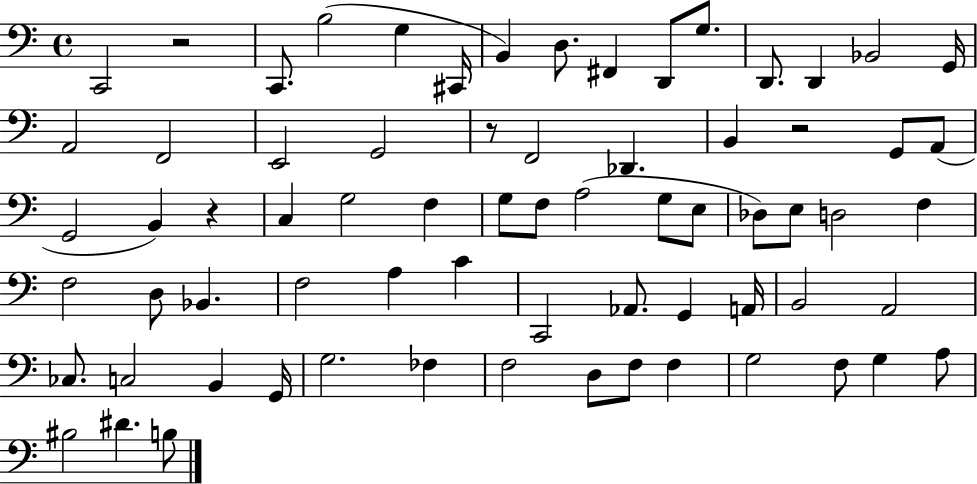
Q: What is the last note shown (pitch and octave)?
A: B3